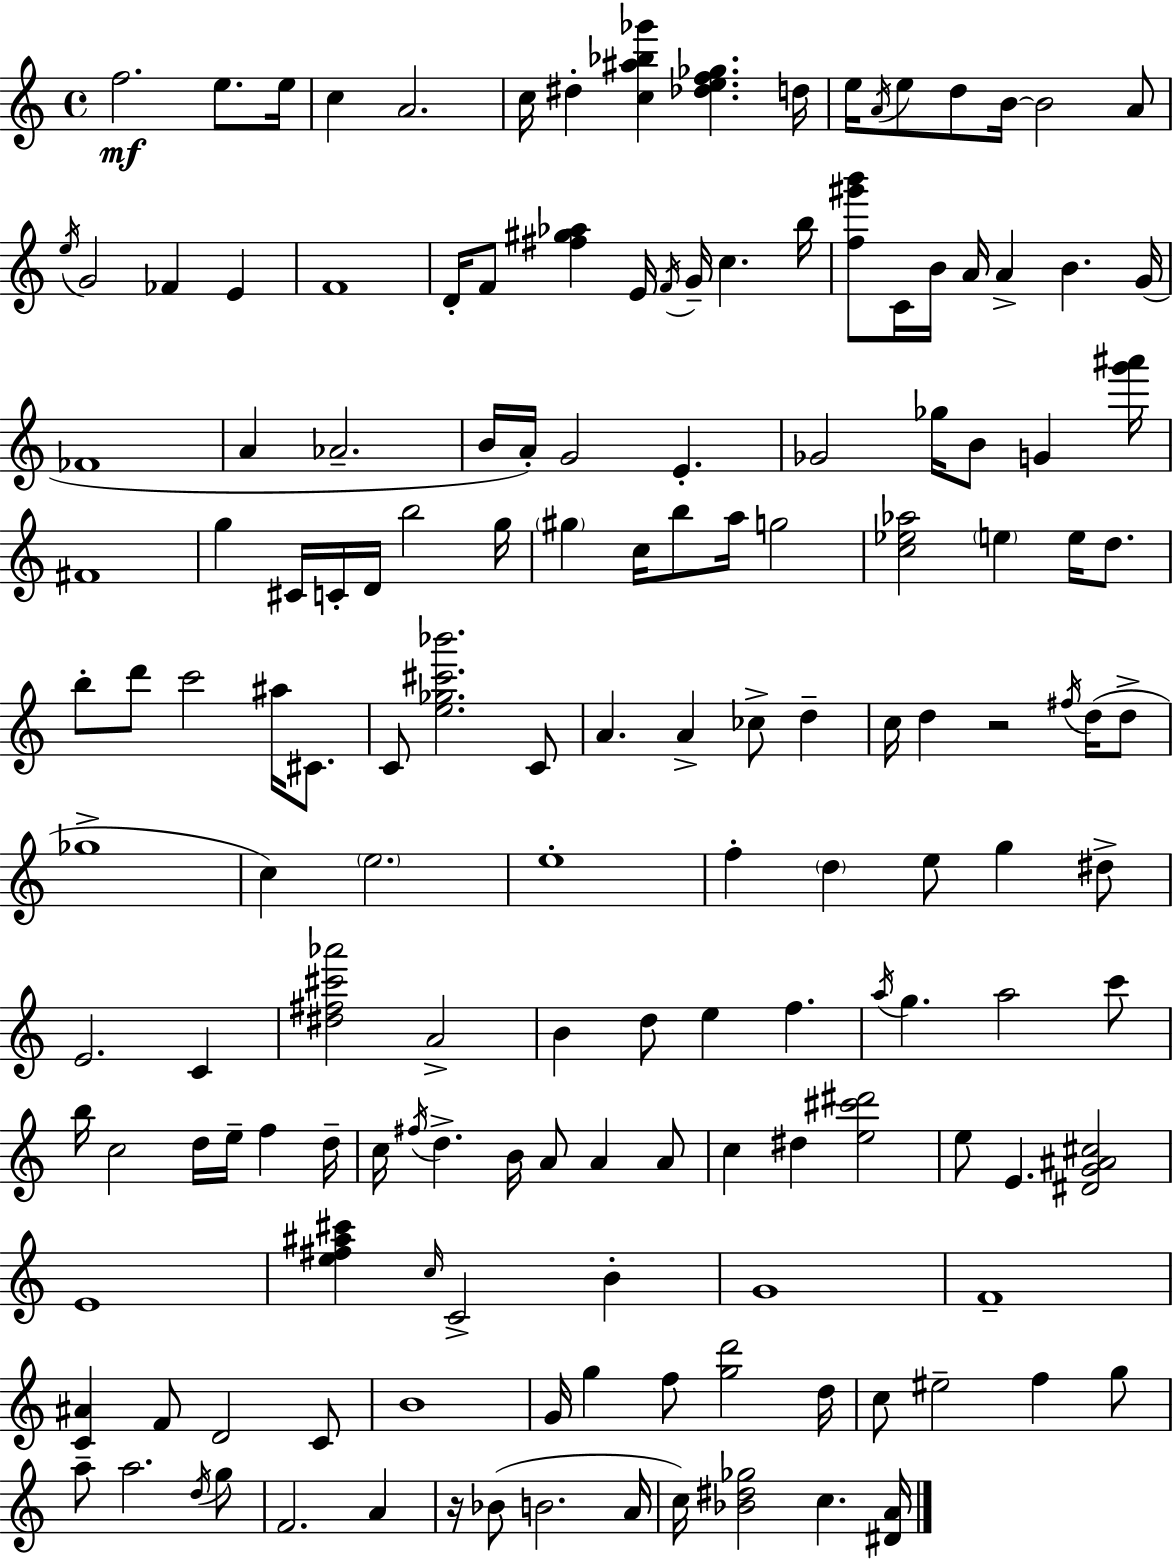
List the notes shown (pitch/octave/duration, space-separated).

F5/h. E5/e. E5/s C5/q A4/h. C5/s D#5/q [C5,A#5,Bb5,Gb6]/q [Db5,E5,F5,Gb5]/q. D5/s E5/s {A4/s} E5/e D5/e B4/s B4/h A4/e {E5/s} G4/h Fb4/q E4/q F4/w D4/s F4/e [F#5,G#5,Ab5]/q E4/s {F4/s} G4/s C5/q. B5/s [F5,G#6,B6]/e C4/s B4/s A4/s A4/q B4/q. G4/s Fb4/w A4/q Ab4/h. B4/s A4/s G4/h E4/q. Gb4/h Gb5/s B4/e G4/q [G6,A#6]/s F#4/w G5/q C#4/s C4/s D4/s B5/h G5/s G#5/q C5/s B5/e A5/s G5/h [C5,Eb5,Ab5]/h E5/q E5/s D5/e. B5/e D6/e C6/h A#5/s C#4/e. C4/e [E5,Gb5,C#6,Bb6]/h. C4/e A4/q. A4/q Cb5/e D5/q C5/s D5/q R/h {F#5/s} D5/s D5/e Gb5/w C5/q E5/h. E5/w F5/q D5/q E5/e G5/q D#5/e E4/h. C4/q [D#5,F#5,C#6,Ab6]/h A4/h B4/q D5/e E5/q F5/q. {A5/s} G5/q. A5/h C6/e B5/s C5/h D5/s E5/s F5/q D5/s C5/s {F#5/s} D5/q. B4/s A4/e A4/q A4/e C5/q D#5/q [E5,C#6,D#6]/h E5/e E4/q. [D#4,G4,A#4,C#5]/h E4/w [E5,F#5,A#5,C#6]/q {C5/s} C4/h B4/q G4/w F4/w [C4,A#4]/q F4/e D4/h C4/e B4/w G4/s G5/q F5/e [G5,D6]/h D5/s C5/e E#5/h F5/q G5/e A5/e A5/h. {D5/s} G5/e F4/h. A4/q R/s Bb4/e B4/h. A4/s C5/s [Bb4,D#5,Gb5]/h C5/q. [D#4,A4]/s